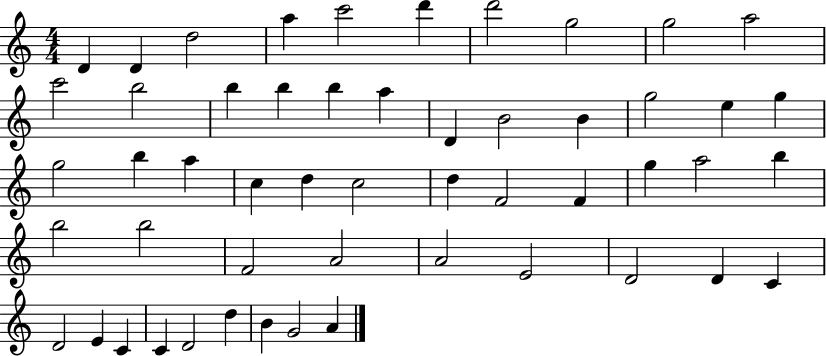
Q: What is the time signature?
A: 4/4